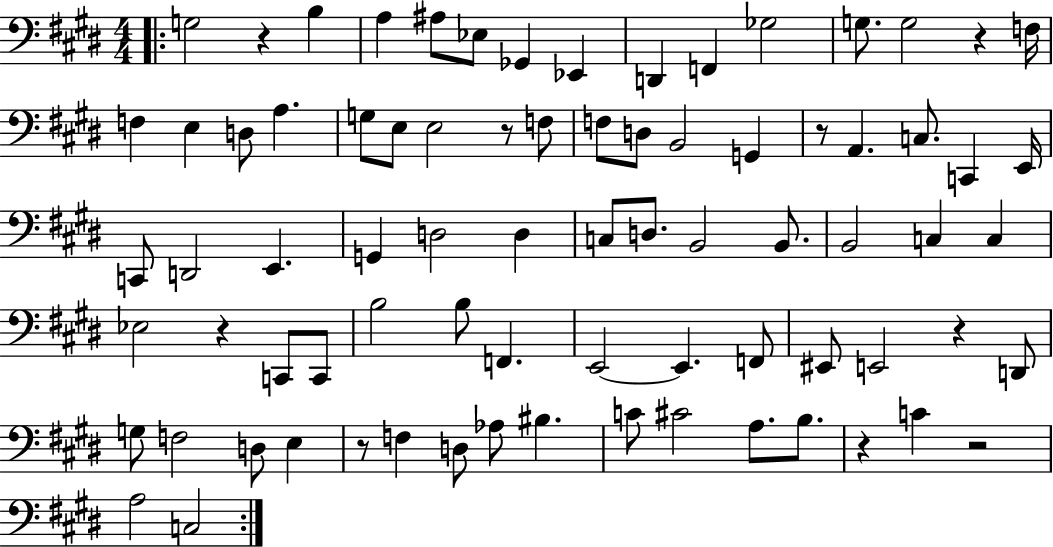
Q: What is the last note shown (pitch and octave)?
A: C3